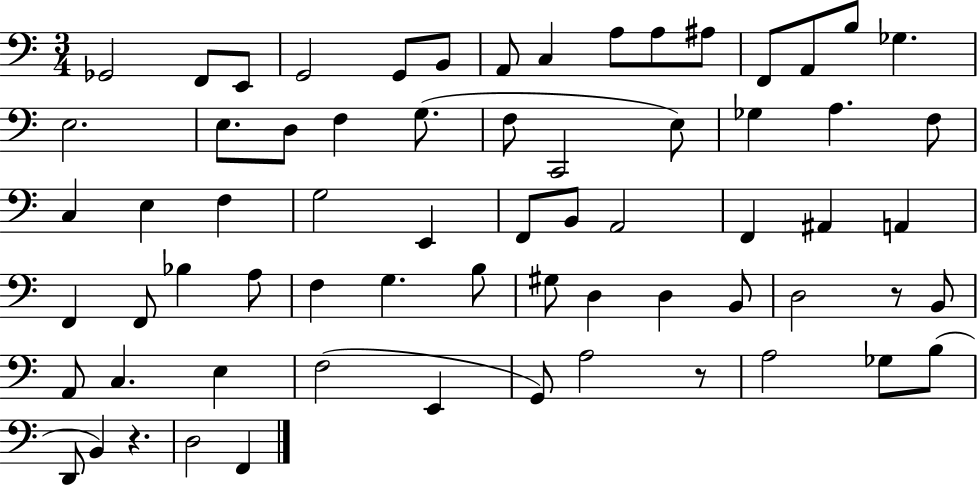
{
  \clef bass
  \numericTimeSignature
  \time 3/4
  \key c \major
  ges,2 f,8 e,8 | g,2 g,8 b,8 | a,8 c4 a8 a8 ais8 | f,8 a,8 b8 ges4. | \break e2. | e8. d8 f4 g8.( | f8 c,2 e8) | ges4 a4. f8 | \break c4 e4 f4 | g2 e,4 | f,8 b,8 a,2 | f,4 ais,4 a,4 | \break f,4 f,8 bes4 a8 | f4 g4. b8 | gis8 d4 d4 b,8 | d2 r8 b,8 | \break a,8 c4. e4 | f2( e,4 | g,8) a2 r8 | a2 ges8 b8( | \break d,8 b,4) r4. | d2 f,4 | \bar "|."
}